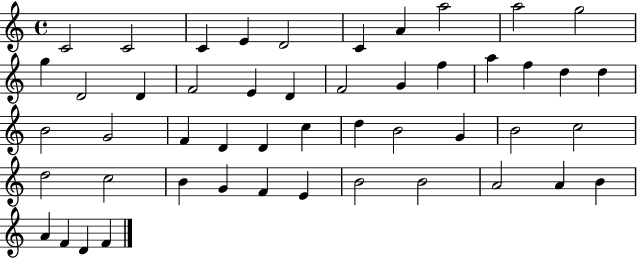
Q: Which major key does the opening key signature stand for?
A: C major